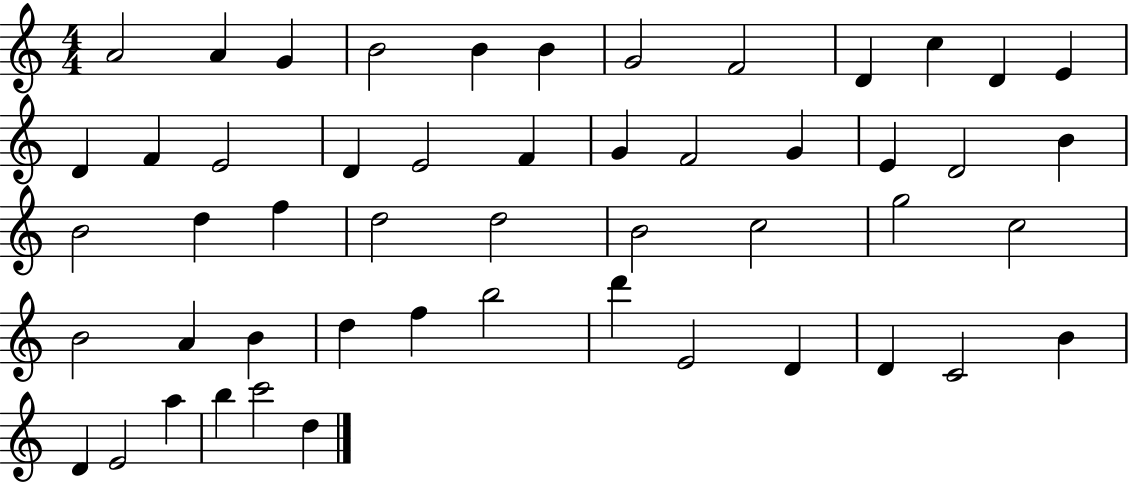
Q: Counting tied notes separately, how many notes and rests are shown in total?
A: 51